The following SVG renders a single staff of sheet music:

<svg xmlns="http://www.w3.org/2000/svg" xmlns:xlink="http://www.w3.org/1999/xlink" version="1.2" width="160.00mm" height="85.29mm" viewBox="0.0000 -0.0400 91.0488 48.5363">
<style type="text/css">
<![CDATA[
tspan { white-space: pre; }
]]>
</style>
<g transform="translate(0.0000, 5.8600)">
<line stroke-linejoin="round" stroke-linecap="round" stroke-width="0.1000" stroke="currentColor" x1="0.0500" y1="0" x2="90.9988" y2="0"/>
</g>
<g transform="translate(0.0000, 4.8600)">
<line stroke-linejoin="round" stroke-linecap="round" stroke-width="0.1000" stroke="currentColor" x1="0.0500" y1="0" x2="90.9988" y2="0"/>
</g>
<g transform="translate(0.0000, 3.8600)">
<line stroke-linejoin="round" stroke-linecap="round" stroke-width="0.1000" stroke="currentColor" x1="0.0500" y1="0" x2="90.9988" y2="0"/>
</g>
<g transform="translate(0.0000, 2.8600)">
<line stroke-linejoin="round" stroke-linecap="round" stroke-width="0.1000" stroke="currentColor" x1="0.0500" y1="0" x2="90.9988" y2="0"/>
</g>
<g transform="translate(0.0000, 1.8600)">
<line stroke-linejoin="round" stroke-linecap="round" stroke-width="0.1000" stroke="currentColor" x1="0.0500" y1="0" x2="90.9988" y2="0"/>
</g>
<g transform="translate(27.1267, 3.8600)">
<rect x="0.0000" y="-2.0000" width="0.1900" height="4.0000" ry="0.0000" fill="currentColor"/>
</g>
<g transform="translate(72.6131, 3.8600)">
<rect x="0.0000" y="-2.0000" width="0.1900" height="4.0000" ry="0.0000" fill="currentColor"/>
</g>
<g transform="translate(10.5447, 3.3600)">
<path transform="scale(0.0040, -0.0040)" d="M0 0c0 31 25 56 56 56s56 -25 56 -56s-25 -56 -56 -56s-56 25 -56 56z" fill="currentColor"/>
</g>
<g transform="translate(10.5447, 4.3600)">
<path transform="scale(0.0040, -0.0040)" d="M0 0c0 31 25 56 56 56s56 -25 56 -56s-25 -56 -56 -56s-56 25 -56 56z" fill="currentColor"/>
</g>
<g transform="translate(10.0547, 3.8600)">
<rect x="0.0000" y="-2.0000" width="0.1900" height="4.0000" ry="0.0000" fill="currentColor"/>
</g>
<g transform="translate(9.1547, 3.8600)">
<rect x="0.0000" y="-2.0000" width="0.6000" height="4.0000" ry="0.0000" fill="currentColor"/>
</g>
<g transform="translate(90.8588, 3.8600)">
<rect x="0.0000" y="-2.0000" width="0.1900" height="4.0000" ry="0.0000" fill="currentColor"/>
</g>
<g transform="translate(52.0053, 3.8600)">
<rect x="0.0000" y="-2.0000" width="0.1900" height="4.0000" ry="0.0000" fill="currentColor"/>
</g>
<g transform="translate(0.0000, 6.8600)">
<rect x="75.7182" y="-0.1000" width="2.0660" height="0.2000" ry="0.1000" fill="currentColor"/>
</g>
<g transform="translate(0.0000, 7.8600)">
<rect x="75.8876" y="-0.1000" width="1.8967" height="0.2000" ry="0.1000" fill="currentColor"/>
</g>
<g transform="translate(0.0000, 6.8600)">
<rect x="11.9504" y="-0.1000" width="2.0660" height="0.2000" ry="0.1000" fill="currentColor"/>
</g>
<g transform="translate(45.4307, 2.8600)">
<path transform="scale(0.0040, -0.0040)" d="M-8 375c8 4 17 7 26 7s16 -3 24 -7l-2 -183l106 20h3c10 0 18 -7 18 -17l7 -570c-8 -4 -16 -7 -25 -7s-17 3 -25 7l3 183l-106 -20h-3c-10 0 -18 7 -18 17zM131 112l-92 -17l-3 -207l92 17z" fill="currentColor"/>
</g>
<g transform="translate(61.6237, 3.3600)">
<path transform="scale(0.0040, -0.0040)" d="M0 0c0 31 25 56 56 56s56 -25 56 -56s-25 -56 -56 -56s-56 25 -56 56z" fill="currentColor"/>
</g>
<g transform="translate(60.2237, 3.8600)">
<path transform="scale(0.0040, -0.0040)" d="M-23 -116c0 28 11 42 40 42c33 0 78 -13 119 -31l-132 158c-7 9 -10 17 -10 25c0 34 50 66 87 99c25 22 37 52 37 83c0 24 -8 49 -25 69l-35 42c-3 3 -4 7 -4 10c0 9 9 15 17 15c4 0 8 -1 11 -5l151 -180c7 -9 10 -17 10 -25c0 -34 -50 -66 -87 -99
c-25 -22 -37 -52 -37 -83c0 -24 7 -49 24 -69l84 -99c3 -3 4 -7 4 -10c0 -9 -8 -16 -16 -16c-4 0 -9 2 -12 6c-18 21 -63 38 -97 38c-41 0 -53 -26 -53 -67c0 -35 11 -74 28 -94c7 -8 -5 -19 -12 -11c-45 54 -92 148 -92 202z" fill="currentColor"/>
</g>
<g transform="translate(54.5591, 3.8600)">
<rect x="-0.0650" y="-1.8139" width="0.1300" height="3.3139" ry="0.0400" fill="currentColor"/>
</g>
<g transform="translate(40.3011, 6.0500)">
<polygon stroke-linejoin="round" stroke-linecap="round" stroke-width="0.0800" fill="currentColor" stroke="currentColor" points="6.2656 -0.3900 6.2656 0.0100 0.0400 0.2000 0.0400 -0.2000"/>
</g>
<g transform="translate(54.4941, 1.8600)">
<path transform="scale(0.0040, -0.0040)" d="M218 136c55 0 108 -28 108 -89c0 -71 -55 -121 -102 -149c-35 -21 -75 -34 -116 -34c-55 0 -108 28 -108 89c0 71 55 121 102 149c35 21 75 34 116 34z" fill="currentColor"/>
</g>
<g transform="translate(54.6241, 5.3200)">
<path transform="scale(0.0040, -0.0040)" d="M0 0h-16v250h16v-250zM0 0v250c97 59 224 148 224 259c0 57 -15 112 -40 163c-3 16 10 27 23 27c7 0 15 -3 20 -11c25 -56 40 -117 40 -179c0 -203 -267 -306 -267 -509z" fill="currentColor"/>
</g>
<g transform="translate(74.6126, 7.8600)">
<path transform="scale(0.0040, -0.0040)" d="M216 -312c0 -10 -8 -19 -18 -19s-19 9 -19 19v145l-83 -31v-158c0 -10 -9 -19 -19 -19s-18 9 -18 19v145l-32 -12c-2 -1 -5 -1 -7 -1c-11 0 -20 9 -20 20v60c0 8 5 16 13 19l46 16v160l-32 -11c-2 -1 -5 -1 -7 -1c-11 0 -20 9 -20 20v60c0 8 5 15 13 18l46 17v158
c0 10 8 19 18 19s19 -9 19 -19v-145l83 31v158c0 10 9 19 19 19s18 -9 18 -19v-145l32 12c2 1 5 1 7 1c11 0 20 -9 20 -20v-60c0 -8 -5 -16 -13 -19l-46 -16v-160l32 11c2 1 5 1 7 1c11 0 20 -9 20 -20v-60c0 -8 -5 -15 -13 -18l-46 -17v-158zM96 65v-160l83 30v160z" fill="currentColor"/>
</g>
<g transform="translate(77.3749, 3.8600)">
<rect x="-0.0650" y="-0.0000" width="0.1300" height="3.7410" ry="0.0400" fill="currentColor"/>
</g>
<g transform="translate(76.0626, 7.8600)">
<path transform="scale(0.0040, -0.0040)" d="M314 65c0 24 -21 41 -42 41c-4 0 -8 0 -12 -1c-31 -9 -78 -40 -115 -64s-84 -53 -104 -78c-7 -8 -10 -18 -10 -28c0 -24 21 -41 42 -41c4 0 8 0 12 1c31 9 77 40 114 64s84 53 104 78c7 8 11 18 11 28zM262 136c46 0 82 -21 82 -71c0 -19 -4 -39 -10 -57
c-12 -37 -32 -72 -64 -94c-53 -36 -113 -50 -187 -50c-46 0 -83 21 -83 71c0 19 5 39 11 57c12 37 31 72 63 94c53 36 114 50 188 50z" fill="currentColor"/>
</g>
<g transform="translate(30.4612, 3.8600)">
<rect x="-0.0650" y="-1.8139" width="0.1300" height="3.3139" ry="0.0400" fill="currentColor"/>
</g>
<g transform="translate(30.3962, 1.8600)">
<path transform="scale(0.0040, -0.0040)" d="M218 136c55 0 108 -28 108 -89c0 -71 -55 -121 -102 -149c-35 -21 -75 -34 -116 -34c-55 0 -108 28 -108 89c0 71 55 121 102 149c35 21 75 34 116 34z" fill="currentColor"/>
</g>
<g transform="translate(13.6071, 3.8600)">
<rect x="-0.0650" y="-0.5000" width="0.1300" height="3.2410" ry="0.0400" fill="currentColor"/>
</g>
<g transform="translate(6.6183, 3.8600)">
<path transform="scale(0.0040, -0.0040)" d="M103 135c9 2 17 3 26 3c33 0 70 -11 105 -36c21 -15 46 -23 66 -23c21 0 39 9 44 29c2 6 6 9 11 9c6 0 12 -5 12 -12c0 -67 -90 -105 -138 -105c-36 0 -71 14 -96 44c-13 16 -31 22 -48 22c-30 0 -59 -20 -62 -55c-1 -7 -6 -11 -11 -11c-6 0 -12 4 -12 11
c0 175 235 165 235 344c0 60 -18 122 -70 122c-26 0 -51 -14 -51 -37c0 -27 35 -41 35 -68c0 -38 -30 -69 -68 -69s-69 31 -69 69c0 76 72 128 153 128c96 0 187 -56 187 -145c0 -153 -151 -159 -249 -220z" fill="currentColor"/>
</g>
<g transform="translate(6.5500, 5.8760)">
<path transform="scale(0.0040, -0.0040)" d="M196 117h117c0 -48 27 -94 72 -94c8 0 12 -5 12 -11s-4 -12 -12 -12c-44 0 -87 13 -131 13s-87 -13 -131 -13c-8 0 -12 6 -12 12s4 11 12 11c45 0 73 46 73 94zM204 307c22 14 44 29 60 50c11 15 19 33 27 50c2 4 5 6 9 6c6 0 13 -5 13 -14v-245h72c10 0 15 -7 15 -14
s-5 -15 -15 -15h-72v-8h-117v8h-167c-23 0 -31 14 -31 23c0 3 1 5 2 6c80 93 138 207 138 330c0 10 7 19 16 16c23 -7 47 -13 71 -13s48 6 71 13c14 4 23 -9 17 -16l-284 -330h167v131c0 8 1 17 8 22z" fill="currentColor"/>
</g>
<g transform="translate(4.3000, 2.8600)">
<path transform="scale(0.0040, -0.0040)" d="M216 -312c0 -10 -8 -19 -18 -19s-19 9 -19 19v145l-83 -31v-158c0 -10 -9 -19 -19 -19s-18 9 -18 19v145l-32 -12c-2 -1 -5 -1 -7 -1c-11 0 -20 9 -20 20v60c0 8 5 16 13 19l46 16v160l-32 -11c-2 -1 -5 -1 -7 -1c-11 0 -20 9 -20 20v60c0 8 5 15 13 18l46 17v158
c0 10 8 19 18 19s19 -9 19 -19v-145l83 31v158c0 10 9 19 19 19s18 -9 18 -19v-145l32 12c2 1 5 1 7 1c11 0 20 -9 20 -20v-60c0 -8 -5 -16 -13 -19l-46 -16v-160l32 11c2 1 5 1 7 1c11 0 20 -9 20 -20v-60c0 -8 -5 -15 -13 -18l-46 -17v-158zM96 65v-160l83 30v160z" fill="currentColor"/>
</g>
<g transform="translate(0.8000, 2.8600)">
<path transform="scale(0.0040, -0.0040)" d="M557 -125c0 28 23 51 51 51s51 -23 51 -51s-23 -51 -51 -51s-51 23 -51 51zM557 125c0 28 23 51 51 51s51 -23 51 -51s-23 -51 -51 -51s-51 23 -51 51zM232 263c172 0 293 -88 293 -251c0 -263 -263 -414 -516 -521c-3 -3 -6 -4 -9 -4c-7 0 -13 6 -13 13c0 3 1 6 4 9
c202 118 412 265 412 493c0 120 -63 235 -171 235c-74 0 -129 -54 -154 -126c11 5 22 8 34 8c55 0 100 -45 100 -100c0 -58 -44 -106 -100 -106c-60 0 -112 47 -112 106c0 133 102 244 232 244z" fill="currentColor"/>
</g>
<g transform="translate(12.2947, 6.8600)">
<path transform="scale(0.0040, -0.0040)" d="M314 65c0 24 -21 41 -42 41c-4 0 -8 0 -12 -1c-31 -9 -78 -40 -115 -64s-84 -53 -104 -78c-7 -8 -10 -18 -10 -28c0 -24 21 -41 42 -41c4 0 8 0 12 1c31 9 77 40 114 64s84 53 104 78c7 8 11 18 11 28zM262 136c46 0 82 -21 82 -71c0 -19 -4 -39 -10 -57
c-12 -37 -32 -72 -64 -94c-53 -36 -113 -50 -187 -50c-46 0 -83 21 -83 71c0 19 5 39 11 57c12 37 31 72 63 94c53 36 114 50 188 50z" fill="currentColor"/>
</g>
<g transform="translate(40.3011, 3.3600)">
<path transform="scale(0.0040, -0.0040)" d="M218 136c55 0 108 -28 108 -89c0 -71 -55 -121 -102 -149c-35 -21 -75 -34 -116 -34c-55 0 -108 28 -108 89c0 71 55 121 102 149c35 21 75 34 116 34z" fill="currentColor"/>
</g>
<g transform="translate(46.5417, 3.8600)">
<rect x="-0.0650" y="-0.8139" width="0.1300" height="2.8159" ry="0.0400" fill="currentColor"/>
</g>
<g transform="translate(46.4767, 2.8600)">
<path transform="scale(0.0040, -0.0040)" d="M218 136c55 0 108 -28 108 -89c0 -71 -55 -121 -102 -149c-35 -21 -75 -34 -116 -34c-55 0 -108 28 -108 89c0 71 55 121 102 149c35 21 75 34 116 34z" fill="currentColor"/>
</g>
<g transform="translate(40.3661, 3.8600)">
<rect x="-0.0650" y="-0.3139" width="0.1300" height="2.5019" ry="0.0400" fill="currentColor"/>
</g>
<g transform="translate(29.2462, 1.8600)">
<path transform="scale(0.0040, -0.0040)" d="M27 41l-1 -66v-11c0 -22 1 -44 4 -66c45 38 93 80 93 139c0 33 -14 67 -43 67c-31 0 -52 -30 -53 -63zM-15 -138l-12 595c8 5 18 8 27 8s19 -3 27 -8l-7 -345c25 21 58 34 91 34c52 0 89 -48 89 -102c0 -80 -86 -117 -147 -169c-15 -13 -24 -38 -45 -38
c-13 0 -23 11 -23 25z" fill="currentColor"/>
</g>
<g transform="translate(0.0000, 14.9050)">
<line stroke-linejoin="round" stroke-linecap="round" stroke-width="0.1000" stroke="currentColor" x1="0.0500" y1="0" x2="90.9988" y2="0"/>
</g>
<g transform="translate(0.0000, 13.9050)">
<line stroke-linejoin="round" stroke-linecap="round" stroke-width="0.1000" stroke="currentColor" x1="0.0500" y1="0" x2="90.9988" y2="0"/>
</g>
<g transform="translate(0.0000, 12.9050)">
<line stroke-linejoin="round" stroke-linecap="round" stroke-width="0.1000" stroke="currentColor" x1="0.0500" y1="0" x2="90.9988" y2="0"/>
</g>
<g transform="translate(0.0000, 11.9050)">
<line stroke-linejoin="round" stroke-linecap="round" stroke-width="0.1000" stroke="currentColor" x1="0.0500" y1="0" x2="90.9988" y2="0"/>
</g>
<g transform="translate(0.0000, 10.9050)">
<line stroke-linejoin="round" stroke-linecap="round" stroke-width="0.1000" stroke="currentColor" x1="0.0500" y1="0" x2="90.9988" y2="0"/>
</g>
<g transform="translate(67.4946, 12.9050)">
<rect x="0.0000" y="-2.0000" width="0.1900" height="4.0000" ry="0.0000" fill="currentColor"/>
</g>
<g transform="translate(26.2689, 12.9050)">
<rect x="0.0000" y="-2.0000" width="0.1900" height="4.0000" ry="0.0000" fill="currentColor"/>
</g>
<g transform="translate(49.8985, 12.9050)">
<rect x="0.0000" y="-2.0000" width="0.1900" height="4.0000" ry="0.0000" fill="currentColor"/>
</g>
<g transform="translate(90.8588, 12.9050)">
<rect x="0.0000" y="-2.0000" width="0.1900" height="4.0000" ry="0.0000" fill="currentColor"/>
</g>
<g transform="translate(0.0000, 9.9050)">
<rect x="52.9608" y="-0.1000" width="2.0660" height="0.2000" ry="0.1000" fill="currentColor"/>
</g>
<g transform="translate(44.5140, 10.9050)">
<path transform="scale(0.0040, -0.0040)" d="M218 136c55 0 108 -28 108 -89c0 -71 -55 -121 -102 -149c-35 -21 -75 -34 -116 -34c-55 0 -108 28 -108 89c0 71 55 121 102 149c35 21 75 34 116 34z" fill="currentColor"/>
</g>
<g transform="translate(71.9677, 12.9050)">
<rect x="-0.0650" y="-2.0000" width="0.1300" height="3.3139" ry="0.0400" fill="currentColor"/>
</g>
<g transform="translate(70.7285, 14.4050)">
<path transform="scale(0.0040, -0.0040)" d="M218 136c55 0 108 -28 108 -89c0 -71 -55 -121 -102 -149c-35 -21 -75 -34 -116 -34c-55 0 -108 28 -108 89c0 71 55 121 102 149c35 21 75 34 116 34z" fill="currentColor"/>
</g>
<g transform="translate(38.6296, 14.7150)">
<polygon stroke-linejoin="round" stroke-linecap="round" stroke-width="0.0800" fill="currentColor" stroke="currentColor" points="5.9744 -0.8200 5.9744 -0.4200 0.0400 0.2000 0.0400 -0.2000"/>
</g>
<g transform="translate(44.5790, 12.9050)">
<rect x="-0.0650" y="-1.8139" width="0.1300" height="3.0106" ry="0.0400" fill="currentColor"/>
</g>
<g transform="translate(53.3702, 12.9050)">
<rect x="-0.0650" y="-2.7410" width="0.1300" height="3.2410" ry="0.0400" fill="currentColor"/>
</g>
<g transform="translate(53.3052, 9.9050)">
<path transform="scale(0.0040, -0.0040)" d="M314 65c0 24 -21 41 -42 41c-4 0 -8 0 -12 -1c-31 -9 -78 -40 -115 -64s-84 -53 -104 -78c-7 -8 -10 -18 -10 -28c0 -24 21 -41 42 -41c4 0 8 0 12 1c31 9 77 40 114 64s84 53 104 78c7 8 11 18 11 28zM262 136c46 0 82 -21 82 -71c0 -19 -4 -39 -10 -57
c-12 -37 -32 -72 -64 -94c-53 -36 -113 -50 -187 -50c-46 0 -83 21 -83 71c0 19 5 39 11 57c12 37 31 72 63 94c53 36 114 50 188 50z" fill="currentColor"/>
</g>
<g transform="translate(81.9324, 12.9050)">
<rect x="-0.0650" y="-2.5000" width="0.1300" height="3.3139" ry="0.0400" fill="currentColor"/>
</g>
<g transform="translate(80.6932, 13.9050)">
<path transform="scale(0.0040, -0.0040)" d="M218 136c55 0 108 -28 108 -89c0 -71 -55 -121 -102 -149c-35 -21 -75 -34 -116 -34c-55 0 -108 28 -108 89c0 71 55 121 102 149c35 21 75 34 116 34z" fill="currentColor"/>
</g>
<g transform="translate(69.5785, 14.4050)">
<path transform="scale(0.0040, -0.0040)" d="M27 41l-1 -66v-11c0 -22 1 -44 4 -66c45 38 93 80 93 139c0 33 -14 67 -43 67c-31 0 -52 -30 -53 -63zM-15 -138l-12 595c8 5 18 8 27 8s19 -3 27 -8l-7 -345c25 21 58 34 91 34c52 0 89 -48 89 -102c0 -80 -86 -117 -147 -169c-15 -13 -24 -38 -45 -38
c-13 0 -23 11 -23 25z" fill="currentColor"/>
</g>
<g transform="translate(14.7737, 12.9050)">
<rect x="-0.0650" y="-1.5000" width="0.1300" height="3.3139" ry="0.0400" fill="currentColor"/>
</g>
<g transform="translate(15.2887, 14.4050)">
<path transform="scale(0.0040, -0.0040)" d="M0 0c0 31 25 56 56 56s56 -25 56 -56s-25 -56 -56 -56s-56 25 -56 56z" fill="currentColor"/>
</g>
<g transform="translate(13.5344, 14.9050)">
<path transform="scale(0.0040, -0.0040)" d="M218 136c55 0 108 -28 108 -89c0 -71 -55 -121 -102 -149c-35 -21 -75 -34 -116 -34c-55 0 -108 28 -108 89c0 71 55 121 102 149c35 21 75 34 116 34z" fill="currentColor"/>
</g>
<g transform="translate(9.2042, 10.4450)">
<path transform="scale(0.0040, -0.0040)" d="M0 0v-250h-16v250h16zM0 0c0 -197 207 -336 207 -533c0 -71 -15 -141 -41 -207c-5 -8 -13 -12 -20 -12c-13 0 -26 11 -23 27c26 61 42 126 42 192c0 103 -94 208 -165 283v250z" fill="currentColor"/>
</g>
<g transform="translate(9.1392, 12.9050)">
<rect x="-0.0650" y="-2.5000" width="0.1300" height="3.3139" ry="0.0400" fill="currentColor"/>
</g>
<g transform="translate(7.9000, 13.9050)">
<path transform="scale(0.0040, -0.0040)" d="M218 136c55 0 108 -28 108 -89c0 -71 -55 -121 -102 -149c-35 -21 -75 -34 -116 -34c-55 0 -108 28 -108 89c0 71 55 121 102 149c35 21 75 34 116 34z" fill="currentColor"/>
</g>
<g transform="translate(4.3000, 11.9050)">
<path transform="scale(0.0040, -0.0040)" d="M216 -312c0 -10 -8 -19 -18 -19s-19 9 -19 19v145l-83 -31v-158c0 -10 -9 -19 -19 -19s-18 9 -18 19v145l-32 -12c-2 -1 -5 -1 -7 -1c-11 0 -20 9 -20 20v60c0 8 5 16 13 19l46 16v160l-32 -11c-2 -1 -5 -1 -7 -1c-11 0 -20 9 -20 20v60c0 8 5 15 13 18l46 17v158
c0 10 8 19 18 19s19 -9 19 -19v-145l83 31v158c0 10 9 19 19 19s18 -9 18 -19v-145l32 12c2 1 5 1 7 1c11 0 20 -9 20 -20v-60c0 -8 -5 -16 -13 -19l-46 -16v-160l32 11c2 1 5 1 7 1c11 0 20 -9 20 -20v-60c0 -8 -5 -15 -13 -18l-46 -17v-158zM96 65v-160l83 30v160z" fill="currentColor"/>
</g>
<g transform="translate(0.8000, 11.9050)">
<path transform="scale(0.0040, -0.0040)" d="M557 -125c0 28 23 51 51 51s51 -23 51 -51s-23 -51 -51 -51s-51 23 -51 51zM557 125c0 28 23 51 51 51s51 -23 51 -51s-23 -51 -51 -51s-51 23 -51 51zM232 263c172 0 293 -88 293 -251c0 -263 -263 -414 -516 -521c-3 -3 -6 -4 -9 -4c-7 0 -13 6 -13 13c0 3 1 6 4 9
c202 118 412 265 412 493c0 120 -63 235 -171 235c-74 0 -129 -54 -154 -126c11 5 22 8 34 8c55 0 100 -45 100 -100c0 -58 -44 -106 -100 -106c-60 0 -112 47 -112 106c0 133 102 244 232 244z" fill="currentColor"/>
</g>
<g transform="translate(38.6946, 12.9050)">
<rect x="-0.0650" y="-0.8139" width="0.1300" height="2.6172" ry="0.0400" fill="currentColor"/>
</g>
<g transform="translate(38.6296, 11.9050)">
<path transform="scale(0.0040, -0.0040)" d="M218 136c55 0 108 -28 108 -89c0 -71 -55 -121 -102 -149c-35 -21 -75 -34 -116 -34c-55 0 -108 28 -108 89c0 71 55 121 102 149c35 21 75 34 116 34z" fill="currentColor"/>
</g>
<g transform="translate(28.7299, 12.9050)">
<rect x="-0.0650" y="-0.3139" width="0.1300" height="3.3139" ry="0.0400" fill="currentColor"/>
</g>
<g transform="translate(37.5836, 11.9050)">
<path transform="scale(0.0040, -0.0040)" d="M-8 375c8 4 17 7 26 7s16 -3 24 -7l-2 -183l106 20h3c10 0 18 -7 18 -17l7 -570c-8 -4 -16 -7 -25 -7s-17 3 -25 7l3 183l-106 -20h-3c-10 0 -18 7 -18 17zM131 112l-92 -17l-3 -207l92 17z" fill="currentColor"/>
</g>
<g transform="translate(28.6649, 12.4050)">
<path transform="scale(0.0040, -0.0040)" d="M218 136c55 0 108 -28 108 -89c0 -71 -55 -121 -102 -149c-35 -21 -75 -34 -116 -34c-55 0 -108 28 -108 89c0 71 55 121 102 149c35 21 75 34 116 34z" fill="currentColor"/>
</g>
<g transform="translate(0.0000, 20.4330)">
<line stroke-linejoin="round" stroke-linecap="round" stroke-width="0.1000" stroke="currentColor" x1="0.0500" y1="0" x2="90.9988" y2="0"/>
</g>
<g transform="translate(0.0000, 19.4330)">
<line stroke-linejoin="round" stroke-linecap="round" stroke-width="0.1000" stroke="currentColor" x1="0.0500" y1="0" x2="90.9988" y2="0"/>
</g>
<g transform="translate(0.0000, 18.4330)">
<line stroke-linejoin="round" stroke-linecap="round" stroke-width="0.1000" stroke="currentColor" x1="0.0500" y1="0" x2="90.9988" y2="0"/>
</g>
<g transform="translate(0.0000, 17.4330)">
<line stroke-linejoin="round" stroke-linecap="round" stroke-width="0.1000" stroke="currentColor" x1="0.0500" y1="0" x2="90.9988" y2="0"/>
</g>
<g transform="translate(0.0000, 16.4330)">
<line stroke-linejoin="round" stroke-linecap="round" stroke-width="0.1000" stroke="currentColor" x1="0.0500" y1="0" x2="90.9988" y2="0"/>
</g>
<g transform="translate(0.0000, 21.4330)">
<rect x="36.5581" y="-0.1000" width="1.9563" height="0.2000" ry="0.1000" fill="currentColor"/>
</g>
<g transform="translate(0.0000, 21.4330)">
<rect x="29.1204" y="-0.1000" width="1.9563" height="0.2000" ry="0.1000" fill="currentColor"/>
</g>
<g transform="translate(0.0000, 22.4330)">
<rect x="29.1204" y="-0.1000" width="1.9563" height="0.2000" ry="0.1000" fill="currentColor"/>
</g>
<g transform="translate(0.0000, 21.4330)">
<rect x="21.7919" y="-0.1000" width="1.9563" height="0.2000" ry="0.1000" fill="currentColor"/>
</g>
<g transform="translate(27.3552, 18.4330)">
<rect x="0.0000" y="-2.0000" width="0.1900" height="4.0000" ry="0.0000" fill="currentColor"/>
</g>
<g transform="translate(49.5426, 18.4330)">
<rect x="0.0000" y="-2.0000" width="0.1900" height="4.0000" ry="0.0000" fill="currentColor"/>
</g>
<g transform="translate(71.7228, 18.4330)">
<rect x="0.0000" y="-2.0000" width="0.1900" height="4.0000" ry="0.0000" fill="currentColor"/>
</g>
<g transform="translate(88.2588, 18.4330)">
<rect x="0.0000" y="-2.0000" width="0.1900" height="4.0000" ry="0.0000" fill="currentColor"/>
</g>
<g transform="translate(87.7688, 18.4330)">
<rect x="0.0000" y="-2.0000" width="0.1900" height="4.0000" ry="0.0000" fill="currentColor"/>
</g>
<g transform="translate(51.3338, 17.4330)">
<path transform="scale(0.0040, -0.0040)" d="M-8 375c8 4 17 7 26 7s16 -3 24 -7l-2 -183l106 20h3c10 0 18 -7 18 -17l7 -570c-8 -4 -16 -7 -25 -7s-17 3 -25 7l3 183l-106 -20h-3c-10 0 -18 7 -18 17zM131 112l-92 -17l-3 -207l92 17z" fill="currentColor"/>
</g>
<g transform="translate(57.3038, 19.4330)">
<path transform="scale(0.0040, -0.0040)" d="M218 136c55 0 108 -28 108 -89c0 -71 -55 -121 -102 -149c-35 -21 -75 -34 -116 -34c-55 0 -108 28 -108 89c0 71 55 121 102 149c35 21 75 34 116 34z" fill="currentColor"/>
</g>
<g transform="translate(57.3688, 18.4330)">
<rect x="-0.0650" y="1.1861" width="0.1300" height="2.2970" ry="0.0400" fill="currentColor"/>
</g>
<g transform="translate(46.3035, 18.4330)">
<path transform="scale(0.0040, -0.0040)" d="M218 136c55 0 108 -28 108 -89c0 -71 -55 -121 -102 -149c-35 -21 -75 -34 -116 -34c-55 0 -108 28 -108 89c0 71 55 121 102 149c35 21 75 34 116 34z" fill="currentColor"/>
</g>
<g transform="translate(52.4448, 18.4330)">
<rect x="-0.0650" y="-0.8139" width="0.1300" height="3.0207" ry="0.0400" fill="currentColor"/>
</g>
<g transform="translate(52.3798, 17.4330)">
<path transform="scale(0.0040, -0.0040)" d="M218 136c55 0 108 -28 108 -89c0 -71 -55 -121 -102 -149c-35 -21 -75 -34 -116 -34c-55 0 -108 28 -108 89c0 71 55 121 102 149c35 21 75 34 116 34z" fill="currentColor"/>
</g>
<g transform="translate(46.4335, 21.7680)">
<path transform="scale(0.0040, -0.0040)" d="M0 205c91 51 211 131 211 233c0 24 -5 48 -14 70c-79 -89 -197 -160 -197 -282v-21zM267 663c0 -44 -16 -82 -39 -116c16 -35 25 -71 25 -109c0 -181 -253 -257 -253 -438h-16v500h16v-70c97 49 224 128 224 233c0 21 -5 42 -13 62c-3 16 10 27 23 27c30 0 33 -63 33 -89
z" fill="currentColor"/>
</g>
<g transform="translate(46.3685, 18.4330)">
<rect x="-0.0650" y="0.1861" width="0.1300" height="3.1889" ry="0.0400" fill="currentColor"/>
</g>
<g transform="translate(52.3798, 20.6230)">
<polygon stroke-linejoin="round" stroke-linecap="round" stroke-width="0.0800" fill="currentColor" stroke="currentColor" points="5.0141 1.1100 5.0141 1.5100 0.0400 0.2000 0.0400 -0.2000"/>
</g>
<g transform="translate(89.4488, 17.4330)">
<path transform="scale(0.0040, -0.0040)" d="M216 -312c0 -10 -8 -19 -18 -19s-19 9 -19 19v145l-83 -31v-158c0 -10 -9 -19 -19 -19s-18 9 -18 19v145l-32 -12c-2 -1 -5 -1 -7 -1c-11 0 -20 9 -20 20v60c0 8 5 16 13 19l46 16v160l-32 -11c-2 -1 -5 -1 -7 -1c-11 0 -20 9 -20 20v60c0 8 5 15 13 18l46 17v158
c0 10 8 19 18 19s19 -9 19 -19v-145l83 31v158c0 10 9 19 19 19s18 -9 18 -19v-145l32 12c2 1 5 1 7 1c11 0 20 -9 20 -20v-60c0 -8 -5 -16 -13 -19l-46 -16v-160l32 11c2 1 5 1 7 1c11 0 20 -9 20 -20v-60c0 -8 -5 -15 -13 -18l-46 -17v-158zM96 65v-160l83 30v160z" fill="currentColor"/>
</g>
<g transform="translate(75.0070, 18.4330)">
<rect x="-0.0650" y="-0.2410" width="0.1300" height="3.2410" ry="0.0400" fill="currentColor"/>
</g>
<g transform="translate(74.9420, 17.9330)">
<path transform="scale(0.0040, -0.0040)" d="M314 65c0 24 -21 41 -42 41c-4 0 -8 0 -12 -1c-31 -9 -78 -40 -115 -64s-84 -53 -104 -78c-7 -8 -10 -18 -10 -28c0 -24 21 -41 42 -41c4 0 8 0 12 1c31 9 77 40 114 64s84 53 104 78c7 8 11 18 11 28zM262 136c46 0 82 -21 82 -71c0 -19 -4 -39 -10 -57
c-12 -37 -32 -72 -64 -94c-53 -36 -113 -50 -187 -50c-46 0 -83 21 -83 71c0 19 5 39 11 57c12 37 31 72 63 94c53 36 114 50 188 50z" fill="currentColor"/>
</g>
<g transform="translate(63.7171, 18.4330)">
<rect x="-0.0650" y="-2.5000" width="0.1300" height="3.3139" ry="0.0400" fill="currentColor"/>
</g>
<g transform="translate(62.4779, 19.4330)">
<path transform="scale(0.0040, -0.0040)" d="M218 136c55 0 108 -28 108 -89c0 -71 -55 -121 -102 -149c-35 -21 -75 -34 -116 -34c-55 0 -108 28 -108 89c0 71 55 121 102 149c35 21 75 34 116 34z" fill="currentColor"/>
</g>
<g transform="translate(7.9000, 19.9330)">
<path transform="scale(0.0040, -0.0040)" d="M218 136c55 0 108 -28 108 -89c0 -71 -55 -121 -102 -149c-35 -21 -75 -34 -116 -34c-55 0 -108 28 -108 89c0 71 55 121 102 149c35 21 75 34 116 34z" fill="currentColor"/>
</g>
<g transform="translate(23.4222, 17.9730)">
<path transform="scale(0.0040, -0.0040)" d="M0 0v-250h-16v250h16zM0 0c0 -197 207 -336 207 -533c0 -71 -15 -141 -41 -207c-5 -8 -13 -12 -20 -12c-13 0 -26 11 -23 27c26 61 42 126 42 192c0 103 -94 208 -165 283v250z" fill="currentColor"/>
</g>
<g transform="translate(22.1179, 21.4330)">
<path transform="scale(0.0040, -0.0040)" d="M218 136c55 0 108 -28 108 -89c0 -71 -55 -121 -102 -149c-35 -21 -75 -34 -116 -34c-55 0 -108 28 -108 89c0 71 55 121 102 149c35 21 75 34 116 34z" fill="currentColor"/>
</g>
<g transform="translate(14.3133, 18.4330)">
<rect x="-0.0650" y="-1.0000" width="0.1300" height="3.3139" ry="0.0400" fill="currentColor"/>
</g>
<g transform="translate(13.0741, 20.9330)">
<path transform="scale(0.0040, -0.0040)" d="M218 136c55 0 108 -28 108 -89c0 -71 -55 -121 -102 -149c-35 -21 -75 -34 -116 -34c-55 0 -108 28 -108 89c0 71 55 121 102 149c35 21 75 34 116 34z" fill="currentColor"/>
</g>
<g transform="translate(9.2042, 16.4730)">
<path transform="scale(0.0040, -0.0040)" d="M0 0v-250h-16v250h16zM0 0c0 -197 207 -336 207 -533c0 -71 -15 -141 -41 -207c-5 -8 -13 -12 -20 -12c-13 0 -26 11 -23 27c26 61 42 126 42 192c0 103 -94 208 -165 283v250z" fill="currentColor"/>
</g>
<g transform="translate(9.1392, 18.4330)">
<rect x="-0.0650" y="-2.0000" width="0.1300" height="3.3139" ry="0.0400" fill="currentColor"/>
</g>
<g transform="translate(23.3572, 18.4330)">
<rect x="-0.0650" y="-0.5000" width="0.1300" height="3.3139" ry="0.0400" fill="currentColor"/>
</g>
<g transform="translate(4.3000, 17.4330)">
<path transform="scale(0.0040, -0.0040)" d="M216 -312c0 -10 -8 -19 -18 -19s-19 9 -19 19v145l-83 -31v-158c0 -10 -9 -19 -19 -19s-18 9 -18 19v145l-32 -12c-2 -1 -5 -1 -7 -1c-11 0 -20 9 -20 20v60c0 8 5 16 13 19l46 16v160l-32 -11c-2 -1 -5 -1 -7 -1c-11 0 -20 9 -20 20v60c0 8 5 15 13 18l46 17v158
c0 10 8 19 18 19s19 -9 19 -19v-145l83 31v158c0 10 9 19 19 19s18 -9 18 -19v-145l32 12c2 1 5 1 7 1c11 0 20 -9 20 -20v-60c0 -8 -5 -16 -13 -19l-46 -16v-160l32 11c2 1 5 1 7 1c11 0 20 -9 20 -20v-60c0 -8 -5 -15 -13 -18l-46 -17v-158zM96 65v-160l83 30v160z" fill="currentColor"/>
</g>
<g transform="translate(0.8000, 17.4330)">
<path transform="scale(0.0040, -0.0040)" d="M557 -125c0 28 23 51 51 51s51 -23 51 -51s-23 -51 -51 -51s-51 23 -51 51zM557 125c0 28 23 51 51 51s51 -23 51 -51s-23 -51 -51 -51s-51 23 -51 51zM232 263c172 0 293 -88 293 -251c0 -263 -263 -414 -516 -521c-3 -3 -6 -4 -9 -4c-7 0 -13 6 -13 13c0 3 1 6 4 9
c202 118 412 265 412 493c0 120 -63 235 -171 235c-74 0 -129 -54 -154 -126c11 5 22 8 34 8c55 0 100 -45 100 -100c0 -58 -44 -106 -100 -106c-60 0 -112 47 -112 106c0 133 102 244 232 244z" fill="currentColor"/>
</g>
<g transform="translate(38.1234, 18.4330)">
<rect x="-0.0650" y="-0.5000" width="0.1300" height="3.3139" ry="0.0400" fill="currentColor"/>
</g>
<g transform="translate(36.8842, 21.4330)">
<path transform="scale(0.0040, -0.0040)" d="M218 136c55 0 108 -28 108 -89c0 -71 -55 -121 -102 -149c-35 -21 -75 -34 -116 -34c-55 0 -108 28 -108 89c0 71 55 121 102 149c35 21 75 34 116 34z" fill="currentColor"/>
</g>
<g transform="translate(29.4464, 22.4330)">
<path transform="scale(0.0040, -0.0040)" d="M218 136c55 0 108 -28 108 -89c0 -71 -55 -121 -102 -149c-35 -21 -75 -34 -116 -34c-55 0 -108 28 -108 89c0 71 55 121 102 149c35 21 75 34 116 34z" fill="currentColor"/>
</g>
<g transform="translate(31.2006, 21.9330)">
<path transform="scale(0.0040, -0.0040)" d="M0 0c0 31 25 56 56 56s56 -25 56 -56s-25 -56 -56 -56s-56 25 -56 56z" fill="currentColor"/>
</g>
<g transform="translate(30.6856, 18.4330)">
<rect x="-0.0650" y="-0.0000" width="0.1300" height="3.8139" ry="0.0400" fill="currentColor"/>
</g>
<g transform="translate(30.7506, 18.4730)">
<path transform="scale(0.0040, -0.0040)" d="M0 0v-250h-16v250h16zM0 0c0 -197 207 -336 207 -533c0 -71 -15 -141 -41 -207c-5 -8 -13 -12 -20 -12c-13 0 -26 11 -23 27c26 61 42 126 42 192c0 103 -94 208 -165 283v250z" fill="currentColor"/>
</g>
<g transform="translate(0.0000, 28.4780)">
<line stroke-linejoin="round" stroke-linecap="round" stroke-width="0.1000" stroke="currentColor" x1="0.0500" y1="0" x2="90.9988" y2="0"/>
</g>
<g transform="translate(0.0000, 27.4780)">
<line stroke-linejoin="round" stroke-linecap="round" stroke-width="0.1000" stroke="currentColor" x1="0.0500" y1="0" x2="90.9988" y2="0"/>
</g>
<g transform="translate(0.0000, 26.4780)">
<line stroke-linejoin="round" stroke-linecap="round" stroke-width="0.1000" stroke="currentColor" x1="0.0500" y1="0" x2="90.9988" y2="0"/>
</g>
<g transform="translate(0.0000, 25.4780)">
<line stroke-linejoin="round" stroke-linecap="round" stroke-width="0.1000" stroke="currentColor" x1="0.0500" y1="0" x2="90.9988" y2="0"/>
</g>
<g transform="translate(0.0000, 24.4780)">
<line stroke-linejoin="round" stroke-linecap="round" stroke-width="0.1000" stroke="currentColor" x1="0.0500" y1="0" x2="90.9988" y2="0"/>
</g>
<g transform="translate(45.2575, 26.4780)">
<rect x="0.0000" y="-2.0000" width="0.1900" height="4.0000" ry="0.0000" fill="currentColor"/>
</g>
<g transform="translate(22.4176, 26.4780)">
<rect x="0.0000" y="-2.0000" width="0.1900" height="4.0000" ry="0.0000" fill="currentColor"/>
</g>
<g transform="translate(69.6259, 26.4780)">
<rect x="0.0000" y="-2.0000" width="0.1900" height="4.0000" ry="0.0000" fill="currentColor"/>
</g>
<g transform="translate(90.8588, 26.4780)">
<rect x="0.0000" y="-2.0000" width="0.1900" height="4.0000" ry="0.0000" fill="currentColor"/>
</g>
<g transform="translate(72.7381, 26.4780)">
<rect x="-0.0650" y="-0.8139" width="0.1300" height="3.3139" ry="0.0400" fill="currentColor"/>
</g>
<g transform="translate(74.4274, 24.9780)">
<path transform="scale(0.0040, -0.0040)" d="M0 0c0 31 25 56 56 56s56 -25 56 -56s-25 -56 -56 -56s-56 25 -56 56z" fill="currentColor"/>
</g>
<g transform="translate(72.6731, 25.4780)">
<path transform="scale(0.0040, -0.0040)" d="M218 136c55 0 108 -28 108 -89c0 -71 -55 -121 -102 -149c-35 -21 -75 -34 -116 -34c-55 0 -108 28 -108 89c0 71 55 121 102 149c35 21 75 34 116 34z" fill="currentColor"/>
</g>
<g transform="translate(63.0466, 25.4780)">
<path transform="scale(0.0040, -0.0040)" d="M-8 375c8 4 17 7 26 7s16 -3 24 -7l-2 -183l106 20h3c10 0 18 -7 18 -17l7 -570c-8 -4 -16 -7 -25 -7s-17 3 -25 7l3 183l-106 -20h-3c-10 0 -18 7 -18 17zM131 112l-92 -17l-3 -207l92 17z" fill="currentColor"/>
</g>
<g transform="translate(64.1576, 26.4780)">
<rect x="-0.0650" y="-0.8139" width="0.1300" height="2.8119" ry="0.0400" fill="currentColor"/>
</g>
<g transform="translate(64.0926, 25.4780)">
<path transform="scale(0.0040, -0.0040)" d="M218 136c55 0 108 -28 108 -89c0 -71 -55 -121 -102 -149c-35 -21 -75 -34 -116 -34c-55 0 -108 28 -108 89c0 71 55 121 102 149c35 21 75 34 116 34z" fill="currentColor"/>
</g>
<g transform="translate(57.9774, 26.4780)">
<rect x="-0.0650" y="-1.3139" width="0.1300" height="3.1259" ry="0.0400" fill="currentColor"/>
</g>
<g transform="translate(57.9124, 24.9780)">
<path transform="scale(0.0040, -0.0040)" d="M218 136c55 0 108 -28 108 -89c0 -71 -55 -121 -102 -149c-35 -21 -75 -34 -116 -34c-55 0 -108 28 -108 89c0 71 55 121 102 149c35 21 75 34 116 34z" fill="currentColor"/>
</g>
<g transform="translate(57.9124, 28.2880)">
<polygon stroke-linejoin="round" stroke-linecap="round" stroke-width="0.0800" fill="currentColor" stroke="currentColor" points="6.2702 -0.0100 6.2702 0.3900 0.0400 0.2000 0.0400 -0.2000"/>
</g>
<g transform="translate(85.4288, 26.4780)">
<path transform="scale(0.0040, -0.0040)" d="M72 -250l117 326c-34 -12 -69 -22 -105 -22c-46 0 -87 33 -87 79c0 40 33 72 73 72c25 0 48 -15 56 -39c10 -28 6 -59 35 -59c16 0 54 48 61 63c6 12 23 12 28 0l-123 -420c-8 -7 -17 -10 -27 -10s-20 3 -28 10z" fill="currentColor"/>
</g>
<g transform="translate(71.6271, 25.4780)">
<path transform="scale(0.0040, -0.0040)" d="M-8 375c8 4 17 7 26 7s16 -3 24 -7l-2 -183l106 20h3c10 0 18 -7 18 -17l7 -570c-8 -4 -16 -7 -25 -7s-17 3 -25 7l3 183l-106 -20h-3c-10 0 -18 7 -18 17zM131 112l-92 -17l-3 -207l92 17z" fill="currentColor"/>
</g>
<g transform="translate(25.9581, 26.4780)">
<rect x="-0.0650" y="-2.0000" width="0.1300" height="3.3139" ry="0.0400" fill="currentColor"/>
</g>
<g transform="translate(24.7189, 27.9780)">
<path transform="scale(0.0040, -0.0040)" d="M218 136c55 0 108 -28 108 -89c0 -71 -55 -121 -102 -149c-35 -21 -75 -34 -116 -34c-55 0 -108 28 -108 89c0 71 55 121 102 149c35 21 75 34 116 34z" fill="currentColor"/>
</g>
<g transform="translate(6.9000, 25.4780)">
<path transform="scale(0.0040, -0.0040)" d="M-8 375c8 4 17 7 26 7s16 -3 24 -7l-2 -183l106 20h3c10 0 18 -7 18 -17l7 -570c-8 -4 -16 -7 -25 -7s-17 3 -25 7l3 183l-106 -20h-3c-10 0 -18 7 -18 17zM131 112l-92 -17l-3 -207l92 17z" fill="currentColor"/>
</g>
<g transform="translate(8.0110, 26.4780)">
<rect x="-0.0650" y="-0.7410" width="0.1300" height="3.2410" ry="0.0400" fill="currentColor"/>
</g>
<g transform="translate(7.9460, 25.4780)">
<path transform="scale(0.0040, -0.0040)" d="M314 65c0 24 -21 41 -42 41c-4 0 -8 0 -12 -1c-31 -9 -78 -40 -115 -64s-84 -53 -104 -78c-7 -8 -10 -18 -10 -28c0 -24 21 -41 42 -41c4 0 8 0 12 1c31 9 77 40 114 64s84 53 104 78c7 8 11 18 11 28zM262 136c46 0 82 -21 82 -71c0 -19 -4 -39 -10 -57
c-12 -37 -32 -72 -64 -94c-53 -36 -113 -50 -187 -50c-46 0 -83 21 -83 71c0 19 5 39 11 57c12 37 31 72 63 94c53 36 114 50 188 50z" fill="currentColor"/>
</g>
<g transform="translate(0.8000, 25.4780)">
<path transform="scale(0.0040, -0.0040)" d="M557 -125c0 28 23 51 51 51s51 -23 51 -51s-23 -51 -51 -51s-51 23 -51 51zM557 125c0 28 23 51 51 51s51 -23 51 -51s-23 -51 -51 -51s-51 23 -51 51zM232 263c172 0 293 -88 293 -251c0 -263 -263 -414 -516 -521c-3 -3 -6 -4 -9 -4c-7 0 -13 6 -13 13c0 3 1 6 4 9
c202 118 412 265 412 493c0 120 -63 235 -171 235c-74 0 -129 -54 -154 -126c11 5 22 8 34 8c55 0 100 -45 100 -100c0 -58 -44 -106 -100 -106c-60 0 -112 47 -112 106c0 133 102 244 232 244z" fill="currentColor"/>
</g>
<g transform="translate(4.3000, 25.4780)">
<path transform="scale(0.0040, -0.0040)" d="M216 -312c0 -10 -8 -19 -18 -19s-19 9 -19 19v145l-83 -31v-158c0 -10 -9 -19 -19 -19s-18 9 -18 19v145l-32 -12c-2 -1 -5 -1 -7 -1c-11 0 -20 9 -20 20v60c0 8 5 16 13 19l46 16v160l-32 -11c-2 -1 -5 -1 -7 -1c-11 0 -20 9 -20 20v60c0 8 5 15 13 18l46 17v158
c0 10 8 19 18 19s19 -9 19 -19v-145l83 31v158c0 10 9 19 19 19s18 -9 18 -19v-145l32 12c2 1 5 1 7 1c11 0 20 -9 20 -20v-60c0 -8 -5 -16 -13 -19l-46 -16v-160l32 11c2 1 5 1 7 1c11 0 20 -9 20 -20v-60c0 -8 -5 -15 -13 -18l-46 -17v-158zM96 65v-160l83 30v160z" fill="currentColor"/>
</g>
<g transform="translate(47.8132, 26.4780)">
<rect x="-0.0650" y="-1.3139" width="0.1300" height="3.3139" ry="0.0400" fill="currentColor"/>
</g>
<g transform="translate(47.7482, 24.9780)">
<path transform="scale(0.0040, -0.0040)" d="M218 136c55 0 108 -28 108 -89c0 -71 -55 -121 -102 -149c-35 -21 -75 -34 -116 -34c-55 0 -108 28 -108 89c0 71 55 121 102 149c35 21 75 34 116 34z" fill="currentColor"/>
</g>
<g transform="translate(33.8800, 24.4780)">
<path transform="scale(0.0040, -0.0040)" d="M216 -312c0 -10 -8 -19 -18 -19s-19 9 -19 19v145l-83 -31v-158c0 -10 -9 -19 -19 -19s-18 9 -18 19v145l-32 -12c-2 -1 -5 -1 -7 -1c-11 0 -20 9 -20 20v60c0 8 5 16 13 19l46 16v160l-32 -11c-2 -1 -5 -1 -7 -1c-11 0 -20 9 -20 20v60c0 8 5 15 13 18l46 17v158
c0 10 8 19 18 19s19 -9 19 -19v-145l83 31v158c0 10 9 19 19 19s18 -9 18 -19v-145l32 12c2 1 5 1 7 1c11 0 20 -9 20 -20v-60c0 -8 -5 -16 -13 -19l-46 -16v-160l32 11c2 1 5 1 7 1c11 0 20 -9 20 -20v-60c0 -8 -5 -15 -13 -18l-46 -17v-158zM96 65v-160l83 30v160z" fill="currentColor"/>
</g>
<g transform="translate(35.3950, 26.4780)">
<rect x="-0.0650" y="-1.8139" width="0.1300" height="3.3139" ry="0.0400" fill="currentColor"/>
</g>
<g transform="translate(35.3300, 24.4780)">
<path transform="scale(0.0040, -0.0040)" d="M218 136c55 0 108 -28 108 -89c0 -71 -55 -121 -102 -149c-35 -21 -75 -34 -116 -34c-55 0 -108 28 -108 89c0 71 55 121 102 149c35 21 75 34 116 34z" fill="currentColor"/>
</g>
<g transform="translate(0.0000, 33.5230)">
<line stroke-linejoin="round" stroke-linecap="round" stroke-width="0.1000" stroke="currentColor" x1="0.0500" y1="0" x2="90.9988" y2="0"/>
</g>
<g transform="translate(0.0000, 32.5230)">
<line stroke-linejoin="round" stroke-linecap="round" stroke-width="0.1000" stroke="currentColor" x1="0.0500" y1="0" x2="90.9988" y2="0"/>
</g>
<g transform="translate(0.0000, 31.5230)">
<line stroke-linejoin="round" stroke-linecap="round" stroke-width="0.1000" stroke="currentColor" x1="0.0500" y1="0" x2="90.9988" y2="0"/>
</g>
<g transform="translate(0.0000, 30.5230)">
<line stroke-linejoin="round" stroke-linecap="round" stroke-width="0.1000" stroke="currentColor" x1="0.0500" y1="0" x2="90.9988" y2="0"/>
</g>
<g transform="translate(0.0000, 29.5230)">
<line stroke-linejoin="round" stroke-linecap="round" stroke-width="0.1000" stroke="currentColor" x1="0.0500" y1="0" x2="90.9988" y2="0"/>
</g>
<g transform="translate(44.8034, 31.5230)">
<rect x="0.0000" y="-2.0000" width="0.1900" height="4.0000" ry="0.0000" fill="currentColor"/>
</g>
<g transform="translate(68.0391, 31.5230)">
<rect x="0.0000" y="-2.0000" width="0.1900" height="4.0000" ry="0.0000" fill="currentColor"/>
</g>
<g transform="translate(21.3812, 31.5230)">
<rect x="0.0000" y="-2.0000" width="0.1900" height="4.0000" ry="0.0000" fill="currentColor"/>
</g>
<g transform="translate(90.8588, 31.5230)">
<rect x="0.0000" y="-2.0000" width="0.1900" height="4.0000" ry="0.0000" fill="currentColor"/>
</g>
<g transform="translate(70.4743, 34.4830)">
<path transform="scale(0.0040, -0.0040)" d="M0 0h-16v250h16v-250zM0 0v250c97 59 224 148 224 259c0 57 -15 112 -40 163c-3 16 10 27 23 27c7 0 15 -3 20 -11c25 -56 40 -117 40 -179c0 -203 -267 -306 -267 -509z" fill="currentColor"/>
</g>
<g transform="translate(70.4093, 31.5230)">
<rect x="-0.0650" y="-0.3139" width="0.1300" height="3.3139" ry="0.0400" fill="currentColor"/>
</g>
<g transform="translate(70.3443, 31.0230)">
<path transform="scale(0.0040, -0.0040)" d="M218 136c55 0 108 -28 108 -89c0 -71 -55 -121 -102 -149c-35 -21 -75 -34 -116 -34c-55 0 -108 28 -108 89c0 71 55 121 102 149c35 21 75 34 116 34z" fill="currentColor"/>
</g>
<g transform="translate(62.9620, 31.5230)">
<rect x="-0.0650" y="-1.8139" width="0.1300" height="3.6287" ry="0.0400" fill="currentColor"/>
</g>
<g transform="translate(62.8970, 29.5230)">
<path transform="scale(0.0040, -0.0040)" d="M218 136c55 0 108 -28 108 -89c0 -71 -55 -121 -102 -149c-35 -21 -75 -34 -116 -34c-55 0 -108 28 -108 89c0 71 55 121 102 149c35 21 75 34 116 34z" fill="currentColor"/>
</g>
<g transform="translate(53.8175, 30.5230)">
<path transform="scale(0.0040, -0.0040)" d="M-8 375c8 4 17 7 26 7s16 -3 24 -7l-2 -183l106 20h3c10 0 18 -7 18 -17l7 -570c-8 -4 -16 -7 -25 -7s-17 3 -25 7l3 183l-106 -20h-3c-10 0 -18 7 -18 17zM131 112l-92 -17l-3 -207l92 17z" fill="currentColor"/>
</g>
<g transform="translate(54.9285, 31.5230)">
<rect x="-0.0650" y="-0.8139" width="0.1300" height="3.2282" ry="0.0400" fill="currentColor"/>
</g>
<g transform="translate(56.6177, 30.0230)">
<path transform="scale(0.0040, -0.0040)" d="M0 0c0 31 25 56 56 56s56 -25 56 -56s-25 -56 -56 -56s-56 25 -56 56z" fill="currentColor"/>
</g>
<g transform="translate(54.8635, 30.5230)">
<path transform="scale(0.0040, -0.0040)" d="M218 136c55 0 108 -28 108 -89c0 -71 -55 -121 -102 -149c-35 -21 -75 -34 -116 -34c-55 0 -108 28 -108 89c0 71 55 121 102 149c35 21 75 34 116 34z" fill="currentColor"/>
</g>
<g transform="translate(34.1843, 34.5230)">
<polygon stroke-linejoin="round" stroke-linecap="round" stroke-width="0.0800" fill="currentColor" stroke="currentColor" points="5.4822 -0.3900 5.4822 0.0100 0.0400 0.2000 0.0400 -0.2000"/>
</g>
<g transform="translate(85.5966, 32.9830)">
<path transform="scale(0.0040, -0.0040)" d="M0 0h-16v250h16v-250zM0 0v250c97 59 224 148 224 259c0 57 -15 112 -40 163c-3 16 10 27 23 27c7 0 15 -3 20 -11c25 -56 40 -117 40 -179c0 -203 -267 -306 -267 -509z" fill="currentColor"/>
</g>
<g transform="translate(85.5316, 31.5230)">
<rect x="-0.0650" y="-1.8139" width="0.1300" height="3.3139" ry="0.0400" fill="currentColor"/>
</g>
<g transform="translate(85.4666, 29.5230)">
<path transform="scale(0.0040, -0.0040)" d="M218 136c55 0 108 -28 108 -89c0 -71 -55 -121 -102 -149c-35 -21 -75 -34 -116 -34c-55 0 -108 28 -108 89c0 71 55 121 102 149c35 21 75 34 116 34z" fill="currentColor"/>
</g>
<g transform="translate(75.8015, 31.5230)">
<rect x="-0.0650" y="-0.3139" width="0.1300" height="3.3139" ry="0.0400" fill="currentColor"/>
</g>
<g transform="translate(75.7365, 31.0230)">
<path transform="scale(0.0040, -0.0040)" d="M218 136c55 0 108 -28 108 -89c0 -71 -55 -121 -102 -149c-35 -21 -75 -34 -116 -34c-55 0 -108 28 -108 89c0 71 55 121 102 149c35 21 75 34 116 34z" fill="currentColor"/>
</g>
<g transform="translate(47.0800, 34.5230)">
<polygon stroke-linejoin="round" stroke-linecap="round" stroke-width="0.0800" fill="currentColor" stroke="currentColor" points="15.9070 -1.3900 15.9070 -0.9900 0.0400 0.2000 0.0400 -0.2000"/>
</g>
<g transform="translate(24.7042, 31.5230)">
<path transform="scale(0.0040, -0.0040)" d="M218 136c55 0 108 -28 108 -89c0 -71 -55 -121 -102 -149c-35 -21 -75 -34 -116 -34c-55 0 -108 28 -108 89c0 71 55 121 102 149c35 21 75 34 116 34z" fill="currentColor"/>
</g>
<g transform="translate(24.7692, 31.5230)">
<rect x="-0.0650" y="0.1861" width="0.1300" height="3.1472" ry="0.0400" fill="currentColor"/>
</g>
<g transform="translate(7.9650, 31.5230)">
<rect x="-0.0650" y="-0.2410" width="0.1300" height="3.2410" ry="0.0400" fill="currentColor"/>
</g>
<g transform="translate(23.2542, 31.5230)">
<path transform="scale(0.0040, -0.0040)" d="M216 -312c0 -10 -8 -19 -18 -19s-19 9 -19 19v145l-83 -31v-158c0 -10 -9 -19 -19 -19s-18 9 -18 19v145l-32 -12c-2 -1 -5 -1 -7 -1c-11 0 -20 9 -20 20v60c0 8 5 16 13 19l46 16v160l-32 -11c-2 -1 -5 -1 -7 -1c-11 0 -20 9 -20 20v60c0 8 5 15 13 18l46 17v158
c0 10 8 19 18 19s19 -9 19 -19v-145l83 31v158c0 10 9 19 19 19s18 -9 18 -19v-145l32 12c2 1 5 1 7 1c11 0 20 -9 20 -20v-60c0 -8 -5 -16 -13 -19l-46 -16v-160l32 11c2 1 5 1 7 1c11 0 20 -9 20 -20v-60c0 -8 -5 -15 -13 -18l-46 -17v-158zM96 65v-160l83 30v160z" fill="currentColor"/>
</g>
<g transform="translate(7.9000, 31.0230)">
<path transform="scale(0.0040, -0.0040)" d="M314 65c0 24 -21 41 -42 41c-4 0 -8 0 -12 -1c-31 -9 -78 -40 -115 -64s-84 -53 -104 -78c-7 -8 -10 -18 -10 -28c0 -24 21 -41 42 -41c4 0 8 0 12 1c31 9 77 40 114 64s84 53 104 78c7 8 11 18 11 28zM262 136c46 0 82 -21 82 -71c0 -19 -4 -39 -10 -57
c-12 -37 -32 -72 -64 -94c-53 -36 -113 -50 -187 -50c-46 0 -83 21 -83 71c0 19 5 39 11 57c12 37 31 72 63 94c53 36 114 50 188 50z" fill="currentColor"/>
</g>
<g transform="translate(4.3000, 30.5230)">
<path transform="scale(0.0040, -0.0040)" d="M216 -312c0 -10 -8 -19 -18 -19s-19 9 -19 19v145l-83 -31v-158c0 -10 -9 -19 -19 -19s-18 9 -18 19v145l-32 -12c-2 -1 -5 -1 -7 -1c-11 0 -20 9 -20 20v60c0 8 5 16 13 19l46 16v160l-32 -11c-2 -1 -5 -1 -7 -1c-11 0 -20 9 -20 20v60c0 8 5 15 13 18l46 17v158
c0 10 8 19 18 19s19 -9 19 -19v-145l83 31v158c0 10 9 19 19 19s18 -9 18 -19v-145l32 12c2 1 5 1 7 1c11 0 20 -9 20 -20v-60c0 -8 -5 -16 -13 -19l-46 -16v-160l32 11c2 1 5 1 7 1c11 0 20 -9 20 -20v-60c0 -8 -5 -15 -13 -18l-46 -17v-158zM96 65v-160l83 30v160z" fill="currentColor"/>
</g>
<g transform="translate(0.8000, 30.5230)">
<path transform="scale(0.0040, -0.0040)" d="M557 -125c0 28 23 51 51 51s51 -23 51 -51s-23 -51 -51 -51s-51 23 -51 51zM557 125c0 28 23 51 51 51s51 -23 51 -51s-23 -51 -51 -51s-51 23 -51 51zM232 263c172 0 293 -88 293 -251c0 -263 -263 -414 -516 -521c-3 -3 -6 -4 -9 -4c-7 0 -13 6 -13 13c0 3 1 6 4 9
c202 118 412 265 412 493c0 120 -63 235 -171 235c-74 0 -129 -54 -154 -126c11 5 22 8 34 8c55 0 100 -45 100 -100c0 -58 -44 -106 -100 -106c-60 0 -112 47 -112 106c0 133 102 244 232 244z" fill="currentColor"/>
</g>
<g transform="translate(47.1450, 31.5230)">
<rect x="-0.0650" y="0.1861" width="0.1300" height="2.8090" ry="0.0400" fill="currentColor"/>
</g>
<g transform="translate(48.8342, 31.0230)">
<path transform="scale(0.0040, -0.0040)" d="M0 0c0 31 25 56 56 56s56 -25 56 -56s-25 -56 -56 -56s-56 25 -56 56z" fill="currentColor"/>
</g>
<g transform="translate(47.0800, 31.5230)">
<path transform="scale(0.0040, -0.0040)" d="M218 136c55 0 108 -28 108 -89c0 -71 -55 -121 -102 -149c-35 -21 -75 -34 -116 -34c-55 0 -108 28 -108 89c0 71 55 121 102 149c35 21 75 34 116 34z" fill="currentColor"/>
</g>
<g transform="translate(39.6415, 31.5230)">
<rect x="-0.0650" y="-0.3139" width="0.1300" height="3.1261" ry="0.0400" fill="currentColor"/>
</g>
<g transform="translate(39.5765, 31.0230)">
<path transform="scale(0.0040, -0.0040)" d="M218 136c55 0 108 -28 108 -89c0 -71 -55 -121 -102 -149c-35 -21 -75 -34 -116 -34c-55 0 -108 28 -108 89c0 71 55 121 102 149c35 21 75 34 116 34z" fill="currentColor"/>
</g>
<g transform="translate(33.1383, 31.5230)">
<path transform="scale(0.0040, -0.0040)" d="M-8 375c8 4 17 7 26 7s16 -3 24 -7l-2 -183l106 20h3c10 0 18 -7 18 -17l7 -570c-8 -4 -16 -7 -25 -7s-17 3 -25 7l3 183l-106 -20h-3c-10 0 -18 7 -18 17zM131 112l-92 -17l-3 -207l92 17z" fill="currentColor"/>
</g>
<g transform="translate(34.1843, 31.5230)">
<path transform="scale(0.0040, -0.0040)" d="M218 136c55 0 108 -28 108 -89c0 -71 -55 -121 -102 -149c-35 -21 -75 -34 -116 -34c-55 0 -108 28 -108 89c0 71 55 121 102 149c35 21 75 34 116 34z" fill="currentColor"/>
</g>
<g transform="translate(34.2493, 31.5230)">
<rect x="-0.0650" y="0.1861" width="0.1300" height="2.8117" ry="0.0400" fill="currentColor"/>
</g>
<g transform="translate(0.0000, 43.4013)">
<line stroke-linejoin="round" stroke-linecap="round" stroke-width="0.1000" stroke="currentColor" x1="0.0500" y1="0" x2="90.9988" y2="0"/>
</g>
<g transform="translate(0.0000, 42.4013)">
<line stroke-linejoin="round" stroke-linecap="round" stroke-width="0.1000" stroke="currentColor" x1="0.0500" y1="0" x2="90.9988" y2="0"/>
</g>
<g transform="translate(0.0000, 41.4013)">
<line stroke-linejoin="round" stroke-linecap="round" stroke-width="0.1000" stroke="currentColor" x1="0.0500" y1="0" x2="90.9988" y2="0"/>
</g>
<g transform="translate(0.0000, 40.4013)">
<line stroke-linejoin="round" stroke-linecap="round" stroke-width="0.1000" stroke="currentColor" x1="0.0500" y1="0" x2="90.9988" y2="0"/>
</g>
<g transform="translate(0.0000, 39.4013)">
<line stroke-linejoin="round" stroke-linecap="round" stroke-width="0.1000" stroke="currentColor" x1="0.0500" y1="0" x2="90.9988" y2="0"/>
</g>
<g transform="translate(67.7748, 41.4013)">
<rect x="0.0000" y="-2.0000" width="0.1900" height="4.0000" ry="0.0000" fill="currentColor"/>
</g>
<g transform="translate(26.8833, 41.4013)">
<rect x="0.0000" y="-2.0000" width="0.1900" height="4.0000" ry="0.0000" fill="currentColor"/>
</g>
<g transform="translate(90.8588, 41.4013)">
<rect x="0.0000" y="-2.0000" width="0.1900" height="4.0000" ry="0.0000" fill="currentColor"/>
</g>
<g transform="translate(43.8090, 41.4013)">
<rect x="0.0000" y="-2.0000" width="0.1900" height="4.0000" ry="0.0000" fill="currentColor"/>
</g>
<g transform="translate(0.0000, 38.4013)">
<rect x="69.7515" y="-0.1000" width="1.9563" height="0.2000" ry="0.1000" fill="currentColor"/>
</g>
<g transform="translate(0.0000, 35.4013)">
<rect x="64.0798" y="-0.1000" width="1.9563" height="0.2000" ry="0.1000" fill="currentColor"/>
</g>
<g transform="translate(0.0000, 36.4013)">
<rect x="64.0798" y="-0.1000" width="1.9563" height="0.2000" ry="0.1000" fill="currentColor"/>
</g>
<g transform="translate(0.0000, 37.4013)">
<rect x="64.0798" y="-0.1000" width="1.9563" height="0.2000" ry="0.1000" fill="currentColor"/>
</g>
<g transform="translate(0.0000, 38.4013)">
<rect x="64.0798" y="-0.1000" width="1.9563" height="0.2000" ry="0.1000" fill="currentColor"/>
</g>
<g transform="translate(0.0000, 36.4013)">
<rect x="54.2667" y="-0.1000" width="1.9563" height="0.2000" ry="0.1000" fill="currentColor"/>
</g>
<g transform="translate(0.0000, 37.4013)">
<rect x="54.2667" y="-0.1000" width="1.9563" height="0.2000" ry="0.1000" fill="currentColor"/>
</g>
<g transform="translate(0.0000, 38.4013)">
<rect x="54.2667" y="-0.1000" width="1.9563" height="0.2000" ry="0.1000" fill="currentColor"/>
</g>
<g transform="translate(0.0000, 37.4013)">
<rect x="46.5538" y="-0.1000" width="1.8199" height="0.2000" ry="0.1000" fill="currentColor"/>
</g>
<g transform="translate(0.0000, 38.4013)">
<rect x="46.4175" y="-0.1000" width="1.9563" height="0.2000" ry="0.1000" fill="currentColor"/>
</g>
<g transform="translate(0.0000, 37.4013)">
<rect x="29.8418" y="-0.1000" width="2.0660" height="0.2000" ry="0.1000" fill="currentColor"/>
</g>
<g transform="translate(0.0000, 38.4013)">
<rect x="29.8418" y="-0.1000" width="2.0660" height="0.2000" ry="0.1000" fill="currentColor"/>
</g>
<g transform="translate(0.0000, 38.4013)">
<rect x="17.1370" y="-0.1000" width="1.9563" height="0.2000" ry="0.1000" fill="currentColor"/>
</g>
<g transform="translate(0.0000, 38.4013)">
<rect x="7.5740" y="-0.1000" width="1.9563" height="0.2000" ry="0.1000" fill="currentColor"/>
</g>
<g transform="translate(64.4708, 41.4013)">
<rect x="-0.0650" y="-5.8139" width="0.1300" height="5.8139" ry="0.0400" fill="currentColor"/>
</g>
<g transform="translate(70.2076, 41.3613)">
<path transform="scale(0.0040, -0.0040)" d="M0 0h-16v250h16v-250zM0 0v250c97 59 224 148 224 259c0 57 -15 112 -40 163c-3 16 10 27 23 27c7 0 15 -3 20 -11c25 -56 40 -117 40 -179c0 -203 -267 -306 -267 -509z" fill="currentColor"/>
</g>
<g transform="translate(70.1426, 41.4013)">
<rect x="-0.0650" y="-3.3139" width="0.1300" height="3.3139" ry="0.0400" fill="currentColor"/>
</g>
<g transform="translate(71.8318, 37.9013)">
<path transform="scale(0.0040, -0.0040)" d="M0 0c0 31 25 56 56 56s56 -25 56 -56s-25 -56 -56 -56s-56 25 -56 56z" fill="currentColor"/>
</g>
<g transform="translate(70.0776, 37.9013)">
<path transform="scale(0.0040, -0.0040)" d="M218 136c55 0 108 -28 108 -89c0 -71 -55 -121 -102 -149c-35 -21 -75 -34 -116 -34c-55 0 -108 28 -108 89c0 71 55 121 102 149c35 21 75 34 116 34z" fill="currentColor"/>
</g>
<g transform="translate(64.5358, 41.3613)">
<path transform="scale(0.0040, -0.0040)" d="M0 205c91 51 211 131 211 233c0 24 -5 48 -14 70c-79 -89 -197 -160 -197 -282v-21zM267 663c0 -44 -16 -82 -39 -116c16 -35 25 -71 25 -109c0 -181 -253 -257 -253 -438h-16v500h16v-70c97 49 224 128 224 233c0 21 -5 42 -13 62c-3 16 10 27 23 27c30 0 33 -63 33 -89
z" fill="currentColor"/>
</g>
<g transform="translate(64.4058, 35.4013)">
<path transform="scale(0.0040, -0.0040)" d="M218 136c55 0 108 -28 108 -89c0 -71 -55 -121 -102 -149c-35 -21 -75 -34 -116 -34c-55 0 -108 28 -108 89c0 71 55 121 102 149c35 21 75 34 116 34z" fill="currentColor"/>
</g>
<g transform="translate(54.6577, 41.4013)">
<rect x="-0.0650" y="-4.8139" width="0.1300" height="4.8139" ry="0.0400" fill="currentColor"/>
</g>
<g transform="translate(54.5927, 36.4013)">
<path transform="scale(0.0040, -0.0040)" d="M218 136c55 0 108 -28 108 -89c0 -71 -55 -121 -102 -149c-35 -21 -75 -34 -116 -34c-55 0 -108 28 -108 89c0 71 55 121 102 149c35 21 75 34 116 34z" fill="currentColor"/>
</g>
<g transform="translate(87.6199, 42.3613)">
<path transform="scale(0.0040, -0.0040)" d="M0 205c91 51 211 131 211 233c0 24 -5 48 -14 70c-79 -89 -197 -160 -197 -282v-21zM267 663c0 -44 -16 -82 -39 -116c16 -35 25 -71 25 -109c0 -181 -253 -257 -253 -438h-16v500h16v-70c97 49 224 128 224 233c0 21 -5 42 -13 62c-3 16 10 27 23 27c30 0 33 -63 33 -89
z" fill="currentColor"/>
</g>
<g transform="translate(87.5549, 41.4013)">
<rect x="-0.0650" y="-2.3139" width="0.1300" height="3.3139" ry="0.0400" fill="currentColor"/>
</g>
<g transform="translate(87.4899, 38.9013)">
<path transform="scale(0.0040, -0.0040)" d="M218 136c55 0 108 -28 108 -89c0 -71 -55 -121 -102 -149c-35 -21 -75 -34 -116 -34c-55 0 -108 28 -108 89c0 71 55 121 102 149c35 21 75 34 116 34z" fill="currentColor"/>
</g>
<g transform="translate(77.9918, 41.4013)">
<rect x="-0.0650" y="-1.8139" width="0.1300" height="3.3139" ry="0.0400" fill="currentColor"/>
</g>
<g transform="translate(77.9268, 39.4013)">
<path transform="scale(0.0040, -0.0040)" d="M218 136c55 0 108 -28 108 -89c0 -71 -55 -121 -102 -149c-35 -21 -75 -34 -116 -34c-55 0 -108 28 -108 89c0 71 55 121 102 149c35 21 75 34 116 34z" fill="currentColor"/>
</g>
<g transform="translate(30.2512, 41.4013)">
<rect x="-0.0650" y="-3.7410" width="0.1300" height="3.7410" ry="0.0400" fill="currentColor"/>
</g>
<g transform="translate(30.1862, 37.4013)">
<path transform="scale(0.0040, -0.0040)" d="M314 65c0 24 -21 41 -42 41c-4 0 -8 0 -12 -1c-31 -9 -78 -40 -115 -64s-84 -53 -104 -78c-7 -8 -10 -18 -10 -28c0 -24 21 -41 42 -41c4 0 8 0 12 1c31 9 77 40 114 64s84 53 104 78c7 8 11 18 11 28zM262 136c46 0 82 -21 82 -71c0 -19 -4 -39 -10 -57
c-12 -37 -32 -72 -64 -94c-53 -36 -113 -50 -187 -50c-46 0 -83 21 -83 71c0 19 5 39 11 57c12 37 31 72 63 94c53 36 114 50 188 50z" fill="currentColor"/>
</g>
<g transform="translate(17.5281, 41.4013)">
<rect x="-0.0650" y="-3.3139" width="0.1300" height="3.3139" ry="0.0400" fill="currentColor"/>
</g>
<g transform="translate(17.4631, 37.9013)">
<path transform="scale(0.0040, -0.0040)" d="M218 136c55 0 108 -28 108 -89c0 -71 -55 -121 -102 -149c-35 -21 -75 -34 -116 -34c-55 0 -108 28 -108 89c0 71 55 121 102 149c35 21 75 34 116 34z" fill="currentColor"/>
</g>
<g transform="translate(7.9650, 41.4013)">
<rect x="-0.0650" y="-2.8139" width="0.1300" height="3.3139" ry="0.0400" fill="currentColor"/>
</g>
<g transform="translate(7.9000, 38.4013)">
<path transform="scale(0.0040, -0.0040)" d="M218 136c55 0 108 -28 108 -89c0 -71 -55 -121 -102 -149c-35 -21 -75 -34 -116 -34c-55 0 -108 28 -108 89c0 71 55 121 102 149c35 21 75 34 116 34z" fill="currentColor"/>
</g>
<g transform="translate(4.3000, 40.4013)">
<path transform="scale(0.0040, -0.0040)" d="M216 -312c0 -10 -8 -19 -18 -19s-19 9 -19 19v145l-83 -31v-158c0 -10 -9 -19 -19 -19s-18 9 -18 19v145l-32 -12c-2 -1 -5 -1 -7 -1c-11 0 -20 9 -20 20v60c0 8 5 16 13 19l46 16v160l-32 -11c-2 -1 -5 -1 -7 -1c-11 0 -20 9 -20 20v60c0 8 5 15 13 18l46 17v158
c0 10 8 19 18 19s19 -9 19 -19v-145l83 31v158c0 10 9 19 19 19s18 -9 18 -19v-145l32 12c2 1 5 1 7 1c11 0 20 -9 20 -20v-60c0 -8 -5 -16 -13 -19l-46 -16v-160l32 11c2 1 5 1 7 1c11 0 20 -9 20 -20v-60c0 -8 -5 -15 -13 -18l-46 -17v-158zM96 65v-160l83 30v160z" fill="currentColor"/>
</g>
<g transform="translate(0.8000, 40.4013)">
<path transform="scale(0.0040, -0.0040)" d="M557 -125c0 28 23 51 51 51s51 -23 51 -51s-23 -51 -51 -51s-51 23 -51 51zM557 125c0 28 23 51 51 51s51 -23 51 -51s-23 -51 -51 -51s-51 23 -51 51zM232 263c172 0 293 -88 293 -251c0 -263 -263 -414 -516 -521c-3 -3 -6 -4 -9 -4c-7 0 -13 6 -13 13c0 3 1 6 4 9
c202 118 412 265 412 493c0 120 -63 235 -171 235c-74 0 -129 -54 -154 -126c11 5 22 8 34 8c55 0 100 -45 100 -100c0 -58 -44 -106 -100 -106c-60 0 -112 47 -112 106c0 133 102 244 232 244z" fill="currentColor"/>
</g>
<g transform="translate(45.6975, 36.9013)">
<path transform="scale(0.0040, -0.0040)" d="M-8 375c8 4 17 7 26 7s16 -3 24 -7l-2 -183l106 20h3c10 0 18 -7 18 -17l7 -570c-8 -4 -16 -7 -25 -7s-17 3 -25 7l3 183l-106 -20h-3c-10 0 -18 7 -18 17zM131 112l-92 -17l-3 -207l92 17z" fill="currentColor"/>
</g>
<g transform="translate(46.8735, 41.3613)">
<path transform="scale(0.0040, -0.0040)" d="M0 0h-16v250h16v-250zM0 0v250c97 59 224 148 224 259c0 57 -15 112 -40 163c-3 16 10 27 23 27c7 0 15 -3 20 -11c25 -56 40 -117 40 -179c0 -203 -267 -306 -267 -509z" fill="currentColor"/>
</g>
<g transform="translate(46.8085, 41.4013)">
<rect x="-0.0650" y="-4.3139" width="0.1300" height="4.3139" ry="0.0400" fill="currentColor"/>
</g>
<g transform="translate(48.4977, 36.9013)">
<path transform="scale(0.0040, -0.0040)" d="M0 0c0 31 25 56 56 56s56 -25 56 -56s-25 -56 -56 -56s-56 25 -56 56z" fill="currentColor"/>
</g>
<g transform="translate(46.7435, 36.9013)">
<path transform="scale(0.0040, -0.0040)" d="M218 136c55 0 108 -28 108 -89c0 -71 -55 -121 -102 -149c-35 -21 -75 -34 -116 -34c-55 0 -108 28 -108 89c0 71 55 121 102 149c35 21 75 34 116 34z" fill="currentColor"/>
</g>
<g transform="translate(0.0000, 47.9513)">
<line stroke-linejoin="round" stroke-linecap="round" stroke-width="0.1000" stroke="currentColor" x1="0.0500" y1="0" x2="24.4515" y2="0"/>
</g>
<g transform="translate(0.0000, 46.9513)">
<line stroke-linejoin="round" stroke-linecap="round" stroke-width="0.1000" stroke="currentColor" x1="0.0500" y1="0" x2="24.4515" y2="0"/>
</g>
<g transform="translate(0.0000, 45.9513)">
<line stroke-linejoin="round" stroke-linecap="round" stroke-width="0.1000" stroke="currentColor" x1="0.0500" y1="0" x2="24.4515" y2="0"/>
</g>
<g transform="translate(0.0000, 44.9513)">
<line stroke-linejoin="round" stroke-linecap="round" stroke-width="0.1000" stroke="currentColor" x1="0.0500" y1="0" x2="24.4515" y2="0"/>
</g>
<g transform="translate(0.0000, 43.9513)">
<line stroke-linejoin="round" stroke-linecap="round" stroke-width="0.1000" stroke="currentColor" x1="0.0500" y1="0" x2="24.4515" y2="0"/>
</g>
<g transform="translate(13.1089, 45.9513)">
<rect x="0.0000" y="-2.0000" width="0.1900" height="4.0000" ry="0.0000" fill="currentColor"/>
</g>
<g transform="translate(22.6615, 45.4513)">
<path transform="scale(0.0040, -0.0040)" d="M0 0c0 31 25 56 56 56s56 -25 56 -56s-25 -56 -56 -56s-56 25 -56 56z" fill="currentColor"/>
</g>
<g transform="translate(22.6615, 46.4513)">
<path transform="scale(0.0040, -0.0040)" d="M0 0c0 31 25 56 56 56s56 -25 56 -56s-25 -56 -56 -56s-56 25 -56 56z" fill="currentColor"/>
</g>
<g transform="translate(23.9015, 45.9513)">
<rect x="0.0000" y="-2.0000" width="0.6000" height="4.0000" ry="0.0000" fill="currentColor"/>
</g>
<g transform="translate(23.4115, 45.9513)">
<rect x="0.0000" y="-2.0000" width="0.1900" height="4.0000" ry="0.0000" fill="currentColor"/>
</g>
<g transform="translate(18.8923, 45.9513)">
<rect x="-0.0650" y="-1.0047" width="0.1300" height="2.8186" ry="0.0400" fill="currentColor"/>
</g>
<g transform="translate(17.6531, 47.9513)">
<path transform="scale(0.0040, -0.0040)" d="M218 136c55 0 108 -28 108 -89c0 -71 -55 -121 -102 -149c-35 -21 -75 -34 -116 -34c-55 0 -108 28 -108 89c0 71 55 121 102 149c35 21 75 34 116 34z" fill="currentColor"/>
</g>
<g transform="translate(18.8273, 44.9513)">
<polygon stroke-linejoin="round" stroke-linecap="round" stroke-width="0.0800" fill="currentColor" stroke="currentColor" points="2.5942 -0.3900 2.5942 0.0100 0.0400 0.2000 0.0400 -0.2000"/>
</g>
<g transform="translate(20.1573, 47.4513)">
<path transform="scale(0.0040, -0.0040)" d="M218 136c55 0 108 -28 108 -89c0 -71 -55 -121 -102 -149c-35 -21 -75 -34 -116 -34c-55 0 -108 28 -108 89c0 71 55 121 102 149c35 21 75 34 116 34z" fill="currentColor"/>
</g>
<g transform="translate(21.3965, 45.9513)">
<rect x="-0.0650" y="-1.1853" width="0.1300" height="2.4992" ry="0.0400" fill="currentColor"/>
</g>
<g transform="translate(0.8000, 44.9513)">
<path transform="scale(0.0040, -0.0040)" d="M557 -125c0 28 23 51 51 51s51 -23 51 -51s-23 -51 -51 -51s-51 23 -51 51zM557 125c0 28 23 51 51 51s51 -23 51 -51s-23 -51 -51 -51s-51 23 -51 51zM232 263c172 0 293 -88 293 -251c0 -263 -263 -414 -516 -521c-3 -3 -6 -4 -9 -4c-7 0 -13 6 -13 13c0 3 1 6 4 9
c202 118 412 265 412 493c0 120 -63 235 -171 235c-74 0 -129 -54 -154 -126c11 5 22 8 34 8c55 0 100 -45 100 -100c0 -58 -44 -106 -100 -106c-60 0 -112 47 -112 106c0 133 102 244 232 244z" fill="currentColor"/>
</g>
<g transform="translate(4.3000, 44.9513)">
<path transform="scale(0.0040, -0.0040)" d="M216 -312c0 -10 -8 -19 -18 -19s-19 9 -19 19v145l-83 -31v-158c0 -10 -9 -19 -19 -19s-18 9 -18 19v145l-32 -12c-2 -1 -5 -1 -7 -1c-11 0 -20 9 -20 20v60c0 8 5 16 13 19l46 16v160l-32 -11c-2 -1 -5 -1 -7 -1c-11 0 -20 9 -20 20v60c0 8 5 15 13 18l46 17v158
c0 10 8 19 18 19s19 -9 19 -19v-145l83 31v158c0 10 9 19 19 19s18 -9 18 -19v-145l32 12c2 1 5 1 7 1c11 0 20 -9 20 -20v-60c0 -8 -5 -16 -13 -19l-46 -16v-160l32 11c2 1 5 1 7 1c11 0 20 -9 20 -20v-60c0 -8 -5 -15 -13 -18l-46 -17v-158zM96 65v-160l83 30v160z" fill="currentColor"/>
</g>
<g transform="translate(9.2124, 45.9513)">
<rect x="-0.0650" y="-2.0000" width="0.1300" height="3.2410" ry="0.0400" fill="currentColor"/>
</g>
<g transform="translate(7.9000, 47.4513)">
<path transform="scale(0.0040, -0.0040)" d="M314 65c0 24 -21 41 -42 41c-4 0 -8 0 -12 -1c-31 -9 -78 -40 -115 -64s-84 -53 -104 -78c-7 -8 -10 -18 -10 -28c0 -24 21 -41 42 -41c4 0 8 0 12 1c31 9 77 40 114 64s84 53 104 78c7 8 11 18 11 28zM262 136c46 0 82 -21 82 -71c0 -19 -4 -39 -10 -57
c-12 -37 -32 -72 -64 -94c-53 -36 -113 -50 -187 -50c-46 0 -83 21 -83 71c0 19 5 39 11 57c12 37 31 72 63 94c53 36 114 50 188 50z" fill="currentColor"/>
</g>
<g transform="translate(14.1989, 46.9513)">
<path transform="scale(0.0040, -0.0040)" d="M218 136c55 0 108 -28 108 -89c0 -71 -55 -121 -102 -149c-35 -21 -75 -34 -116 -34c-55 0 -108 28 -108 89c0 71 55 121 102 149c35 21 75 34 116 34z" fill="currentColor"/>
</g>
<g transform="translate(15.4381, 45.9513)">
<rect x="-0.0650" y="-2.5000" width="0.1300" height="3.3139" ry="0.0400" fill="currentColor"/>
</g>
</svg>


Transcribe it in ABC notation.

X:1
T:
M:2/4
L:1/8
K:G clef=bass
|: E,,4 | _A,2 E, =F, | A, z3 | ^C,,4 |
B,, G,,3 | E,2 =F, A, | C4 | _A,,2 B,,2 |
A,, F,,2 E,, | C,,3/2 E,,2 D,/2 | =F, B,, B,,2 | E,4 ||
K:G clef=bass
=F,4 | A,,2 ^A,2 | G,2 G, =F, | =F,3 z |
E,4 | ^D,2 =D, E, | D,3/2 =F,3/2 A, | E, E,2 A, |
C2 D2 | E4 | =F3/2 G2 B/2 | D3/2 A,2 B,/2 |
A,,4 | B,,2 G,, A,, :|